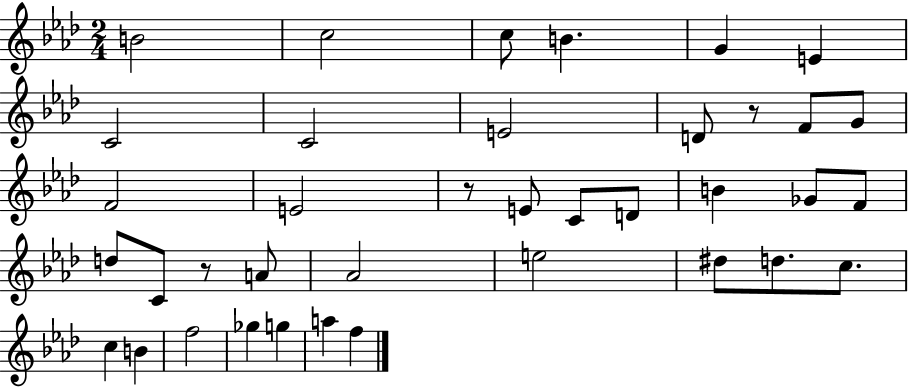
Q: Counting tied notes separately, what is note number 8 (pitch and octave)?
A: C4